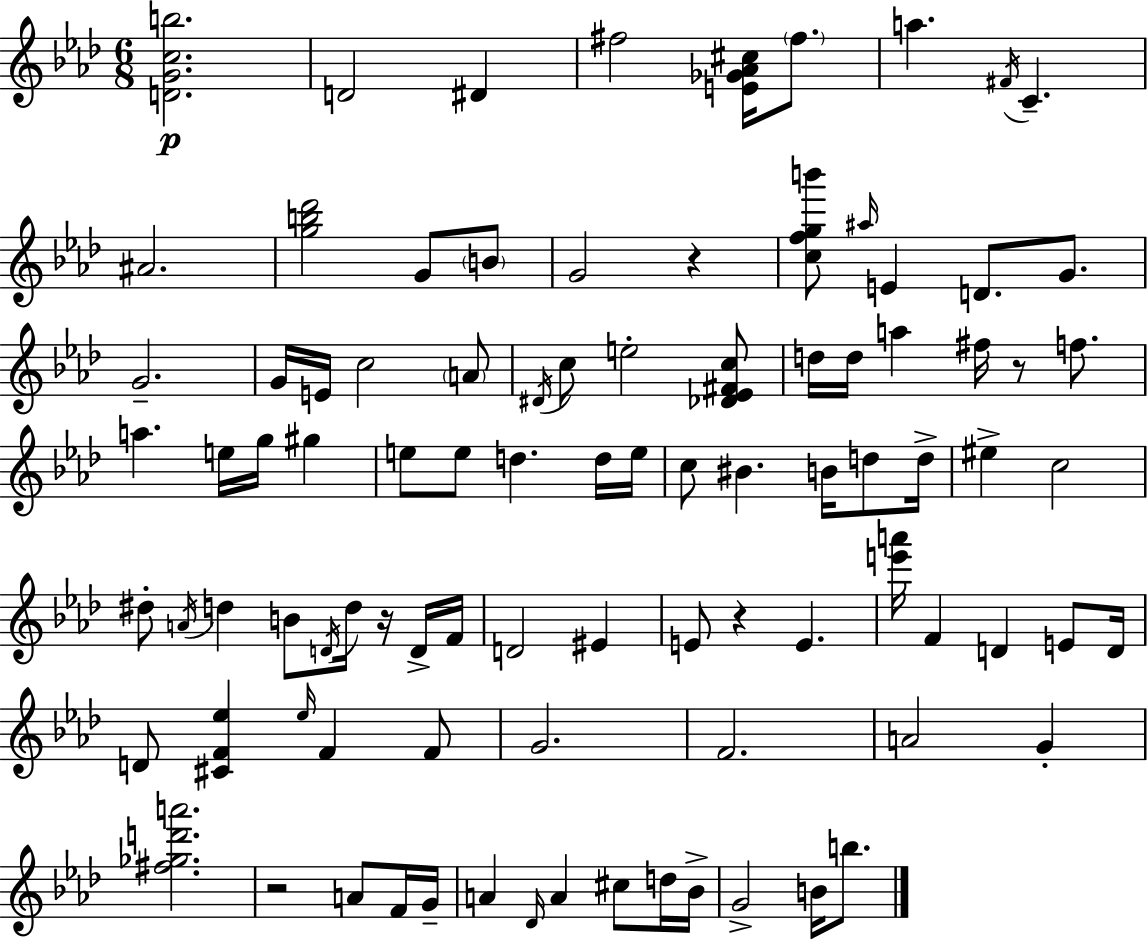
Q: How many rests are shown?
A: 5